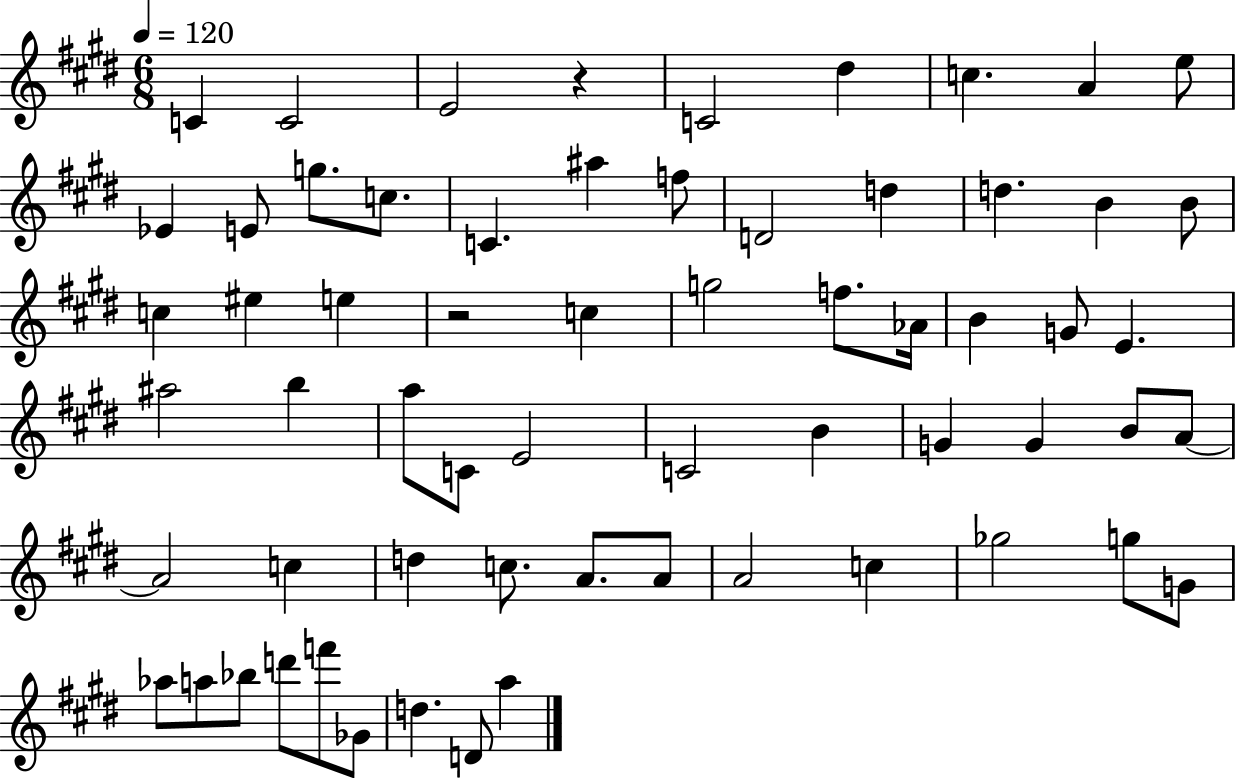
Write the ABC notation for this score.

X:1
T:
M:6/8
L:1/8
Q:1/4=120
K:E
=C2 =C4 | E4 z2 | =C4 d2 | =c3 A2 e |
_E2 =E =g3/2 =c3/2 | =C3 ^a2 =f | =D4 =d2 | =d3 B2 B |
=c2 ^e2 =e2 | z4 =c2 | =g4 =f3/2 _A/2 | B2 =G E3 |
^a4 b2 | a =C E4 | =C4 B2 | =G2 =G2 B A- |
A4 =c2 | =d2 =c3/2 A3/2 A | A4 =c2 | _g4 =g =G |
_a =a _b =d' =f' _G | =d3 =D a2 |]